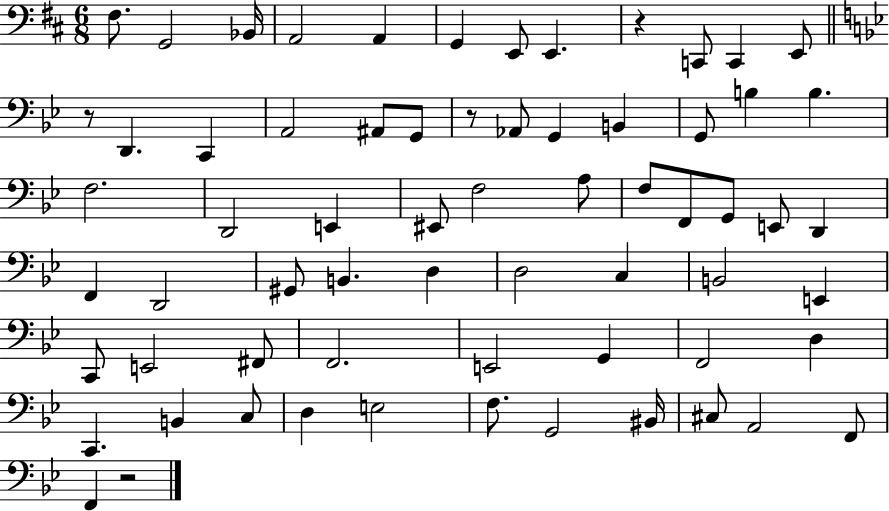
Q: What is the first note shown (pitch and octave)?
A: F#3